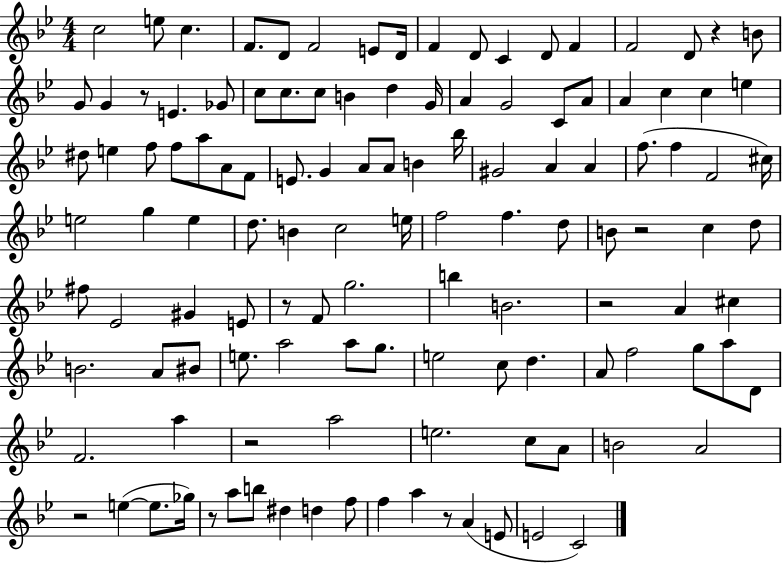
C5/h E5/e C5/q. F4/e. D4/e F4/h E4/e D4/s F4/q D4/e C4/q D4/e F4/q F4/h D4/e R/q B4/e G4/e G4/q R/e E4/q. Gb4/e C5/e C5/e. C5/e B4/q D5/q G4/s A4/q G4/h C4/e A4/e A4/q C5/q C5/q E5/q D#5/e E5/q F5/e F5/e A5/e A4/e F4/e E4/e. G4/q A4/e A4/e B4/q Bb5/s G#4/h A4/q A4/q F5/e. F5/q F4/h C#5/s E5/h G5/q E5/q D5/e. B4/q C5/h E5/s F5/h F5/q. D5/e B4/e R/h C5/q D5/e F#5/e Eb4/h G#4/q E4/e R/e F4/e G5/h. B5/q B4/h. R/h A4/q C#5/q B4/h. A4/e B#4/e E5/e. A5/h A5/e G5/e. E5/h C5/e D5/q. A4/e F5/h G5/e A5/e D4/e F4/h. A5/q R/h A5/h E5/h. C5/e A4/e B4/h A4/h R/h E5/q E5/e. Gb5/s R/e A5/e B5/e D#5/q D5/q F5/e F5/q A5/q R/e A4/q E4/e E4/h C4/h